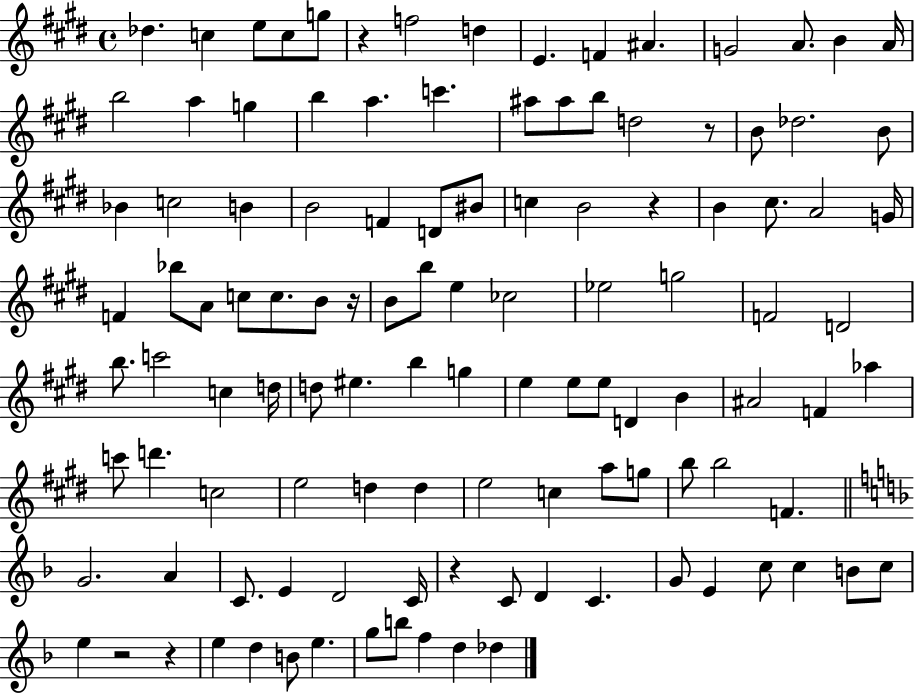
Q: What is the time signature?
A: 4/4